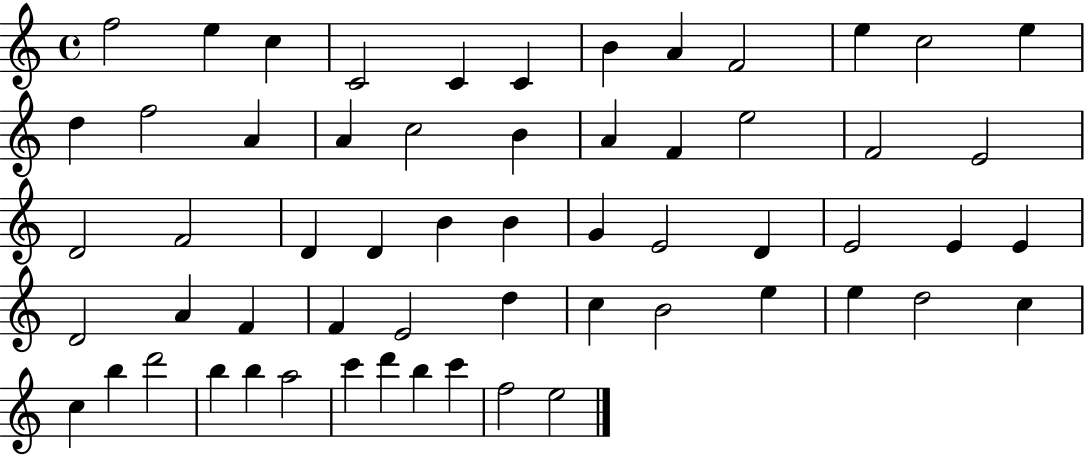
X:1
T:
M:C
L:1/8
K:C
f4 e2 c2 | C4 C2 C2 | B2 A2 F4 | e2 c4 e2 |
d2 f4 A2 | A2 c4 B2 | A2 F2 e4 | F4 E4 |
D4 F4 | D2 D2 B2 B2 | G2 E4 D2 | E4 E2 E2 |
D4 A2 F2 | F2 E4 d2 | c2 B4 e2 | e2 d4 c2 |
c2 b2 d'4 | b2 b2 a4 | c'2 d'2 b2 c'2 | f4 e4 |]